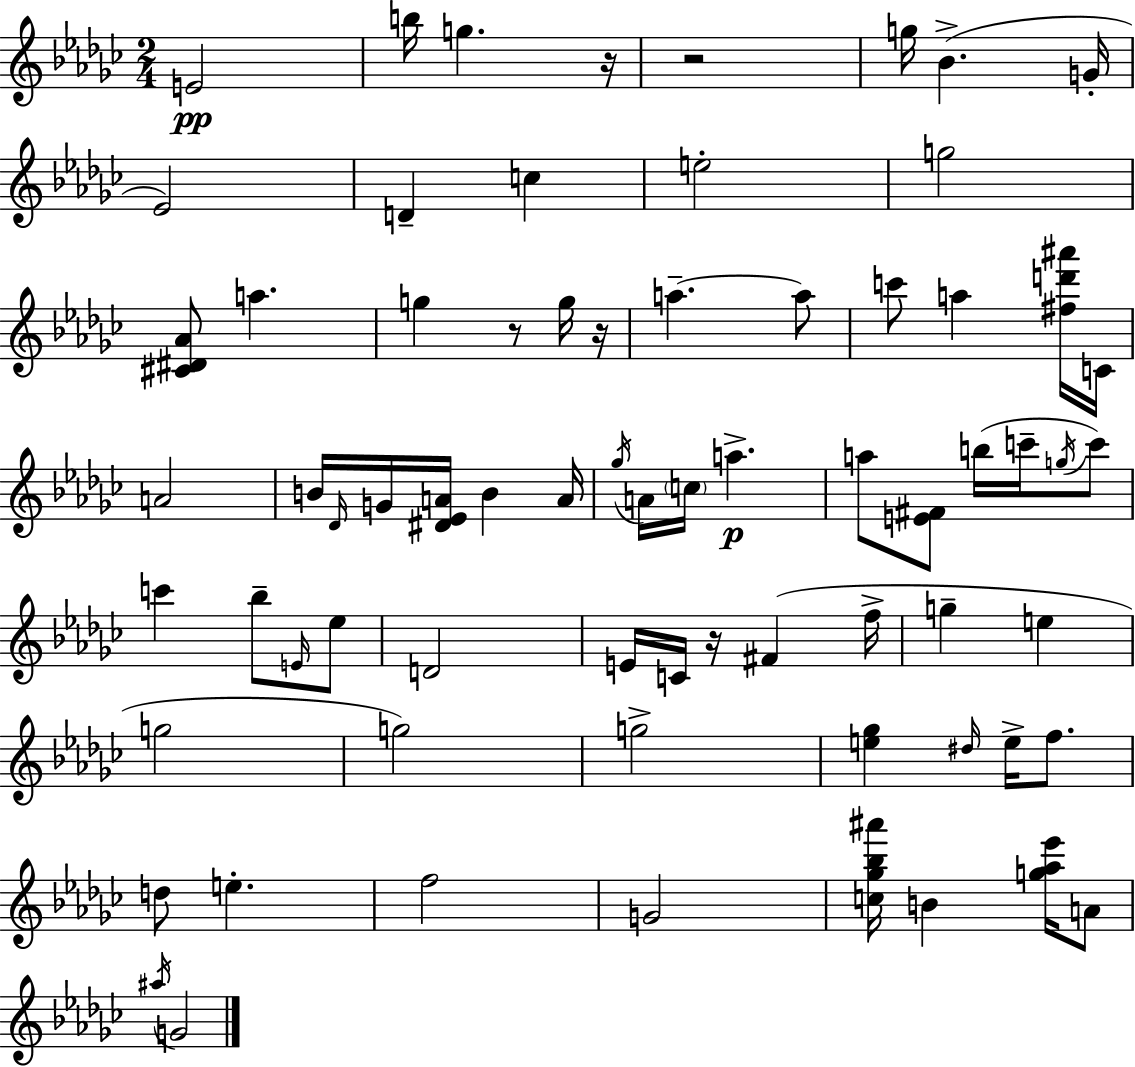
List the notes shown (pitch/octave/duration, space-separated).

E4/h B5/s G5/q. R/s R/h G5/s Bb4/q. G4/s Eb4/h D4/q C5/q E5/h G5/h [C#4,D#4,Ab4]/e A5/q. G5/q R/e G5/s R/s A5/q. A5/e C6/e A5/q [F#5,D6,A#6]/s C4/s A4/h B4/s {Db4/s} G4/s [D#4,Eb4,A4]/s B4/q A4/s {Gb5/s} A4/s C5/s A5/q. A5/e [E4,F#4]/e B5/s C6/s {G5/s} C6/e C6/q Bb5/e {E4/s} Eb5/e D4/h E4/s C4/s R/s F#4/q F5/s G5/q E5/q G5/h G5/h G5/h [E5,Gb5]/q {D#5/s} E5/s F5/e. D5/e E5/q. F5/h G4/h [C5,Gb5,Bb5,A#6]/s B4/q [G5,Ab5,Eb6]/s A4/e {A#5/s} G4/h